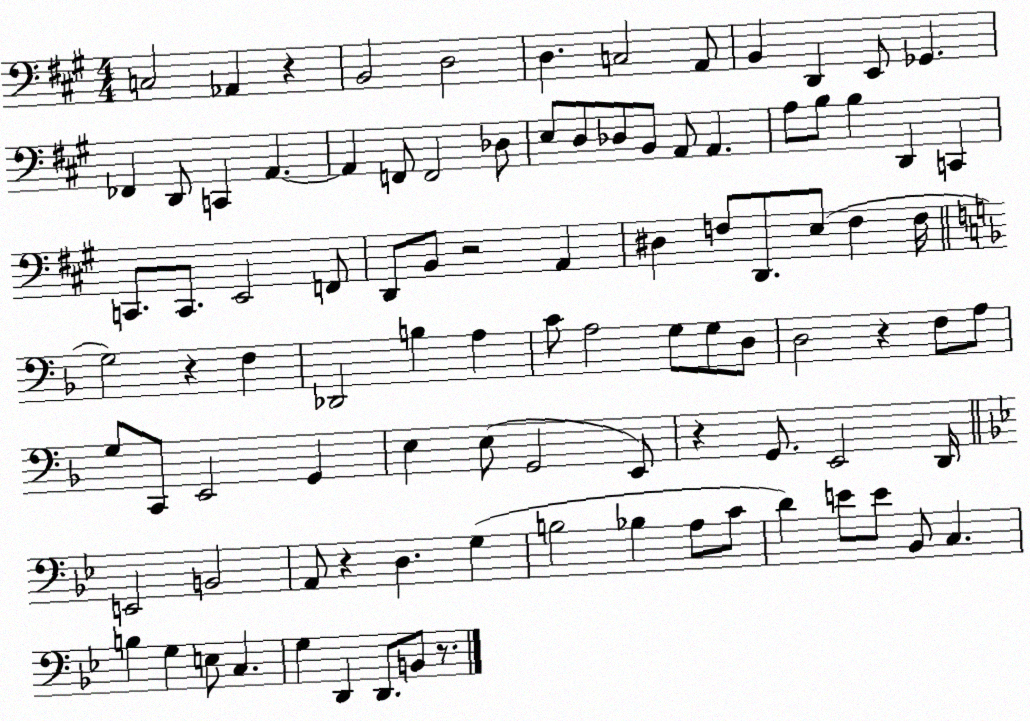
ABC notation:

X:1
T:
M:4/4
L:1/8
K:A clef=bass
=C,4 _A,,2 z2 | B,,4 D,4 | D,3 =C,4 A,, | B,,2 D,,2 E,, _G,,3 |
_F,,2 D,, =C,,2 A,,3- | A,,2 =F,, =F,,4 _D, | E, D, _D, B,, A,, A,,3 | A, B, B,2 D,,2 =C,,2 |
=C,,3/2 =C,,3/2 E,,4 =F,, | D,, B,, z4 A,,2 | ^D,2 =F, =D,,3/2 (E, =F,2 =F,/2 ||
K:F clef=bass
G,4) z2 F,2 | _D,,4 =B,2 A,2 | C A,4 G, G, D, | D,4 z2 F, A, |
G, C,, E,,4 G,,2 | E,2 (E, G,,4 E,,) | z2 G,,3/2 E,,4 D,,/2 ||
K:Bb clef=bass
=E,,4 =B,,4 | A,, z2 D,3 (G,2 | =B,4 _B,2 A, C | D2) =E =E B,, C,3 |
=B,2 G,2 =E, C,3 | G,2 D,,2 D,,3/2 =B,, z3/2 |]